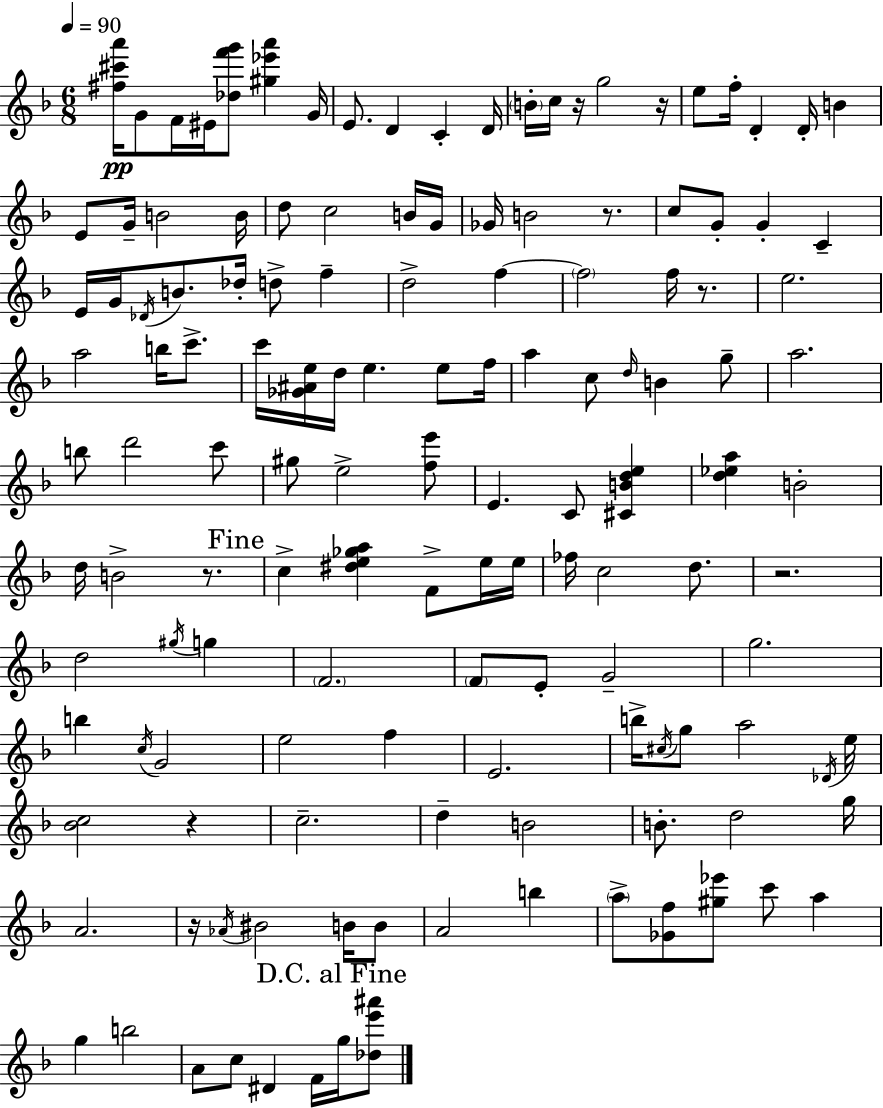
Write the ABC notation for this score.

X:1
T:
M:6/8
L:1/8
Q:1/4=90
K:Dm
!pp![^f^c'a']/2 G =F/2 ^E/2 [_d=f'g'] [^g_e'a']2 =G/2 | E3/2 D2 .C2 D/2 | .=B/2 c/2 z/2 g4 z/2 | e .f/2 .D2 .D/2 =B2 |
E !tenuto!G/2 =B4 =B/2 | d c4 =B/2 G/2 | _G/2 =B4 z3/2 | c .G .G2 !tenuto!C2 |
E/2 G/2 {/_D/2} =B3/2 ._d/2 !accent!=d !tenuto!f2 | !accent!d4 f2- | f4 f/2 z3/2 | e6 |
a4 =b/2 !accent!c'3/2 | c'/2 [_G^Ae]/2 d/2 e3 e f/2 | a2 c {d/2} =B2 !tenuto!g | a6 |
=b d'4 c' | ^g !accent!e4 [fe'] | E3 C [^C=Bde]2 | [d_ea]2 .=B4 |
d/2 !accent!=B4 z3/2 "^Fine"| !accent!c2 [^de_ga]2 !accent!F e/2 e/2 | _f/2 c4 d3/2 | z6 |
d4 {/^g/2} =g2 | F6 | F .E !tenuto!G4 | g6 |
=b2 {/c/2} G4 | e4 f2 | E6 | !accent!=b/2 {/^c/2} g a4 {/_D/2} e/2 |
[Bc]4 z2 | !tenuto!c6 | !tenuto!d2 =B4 | .=B3/2 d4 g/2 |
A6 | z/2 {/_A/2} ^B4 =B/2 =B | A4 =b2 | !accent!a [_Gf] [^g_e'] c' a2 |
g2 =b4 | A c ^D2 F/2 g/2 [_de'^a'] "^D.C. al Fine"|]